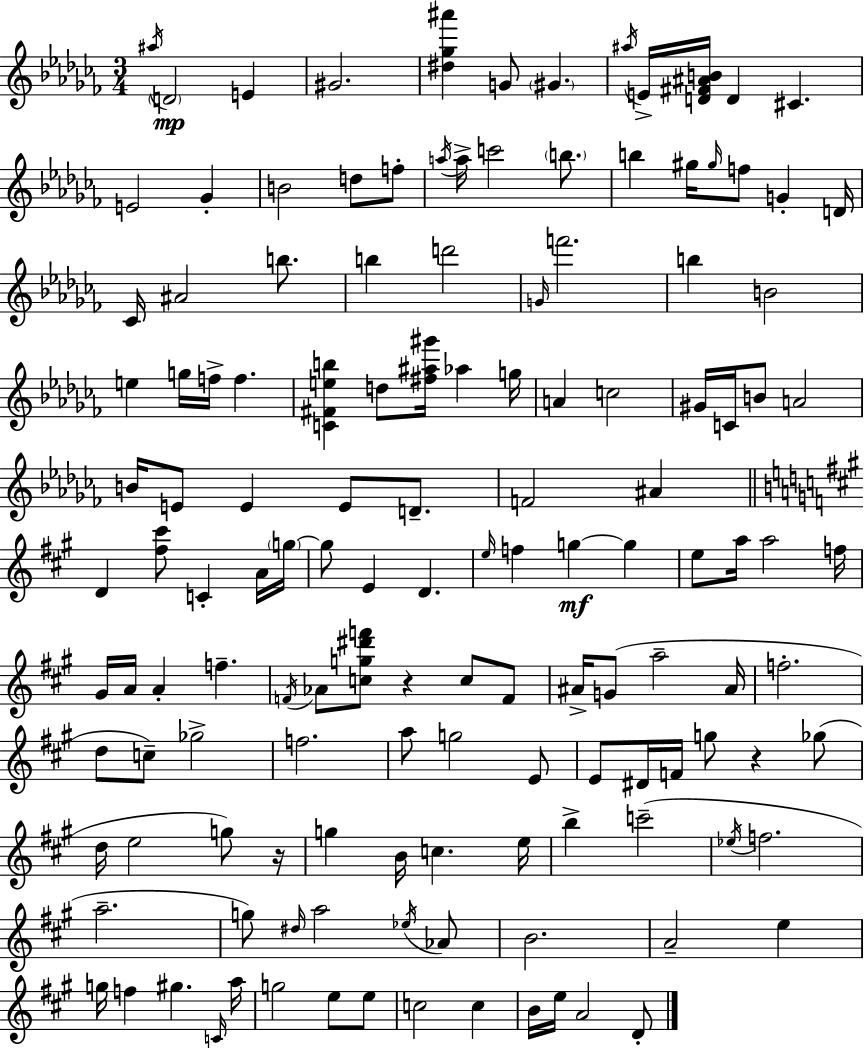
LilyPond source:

{
  \clef treble
  \numericTimeSignature
  \time 3/4
  \key aes \minor
  \acciaccatura { ais''16 }\mp \parenthesize d'2 e'4 | gis'2. | <dis'' ges'' ais'''>4 g'8 \parenthesize gis'4. | \acciaccatura { ais''16 } e'16-> <d' fis' ais' b'>16 d'4 cis'4. | \break e'2 ges'4-. | b'2 d''8 f''8-. | \acciaccatura { a''16 } a''16-> c'''2 \parenthesize b''8. | b''4 gis''16 \grace { gis''16 } f''8 g'4-. d'16 | \break ces'16 ais'2 b''8. | b''4 d'''2 | \grace { g'16 } f'''2. | b''4 b'2 | \break e''4 g''16 f''16-> f''4. | <c' fis' e'' b''>4 d''8 <fis'' ais'' gis'''>16 aes''4 g''16 | a'4 c''2 | gis'16 c'16 b'8 a'2 | \break b'16 e'8 e'4 e'8 d'8.-- | f'2 ais'4 | \bar "||" \break \key a \major d'4 <fis'' cis'''>8 c'4-. a'16 \parenthesize g''16~ | g''8 e'4 d'4. | \grace { e''16 } f''4 g''4~\mf g''4 | e''8 a''16 a''2 f''16 | \break gis'16 a'16 a'4-. f''4.-- | \acciaccatura { f'16 } aes'8 <c'' g'' dis''' f'''>8 r4 c''8 f'8 | ais'16-> g'8( a''2-- ais'16 | f''2.-. | \break d''8 c''8--) ges''2-> | f''2. | a''8 g''2 e'8 | e'8 dis'16 f'16 g''8 r4 ges''8( | \break d''16 e''2 g''8) r16 | g''4 b'16 c''4. e''16 | b''4-> c'''2--( | \acciaccatura { ees''16 } f''2. | \break a''2.-- | g''8) \grace { dis''16 } a''2 \acciaccatura { ees''16 } aes'8 | b'2. | a'2-- e''4 | \break g''16 f''4 gis''4. \grace { c'16 } a''16 | g''2 e''8 e''8 | c''2 c''4 | b'16 e''16 a'2 d'8-. | \break \bar "|."
}